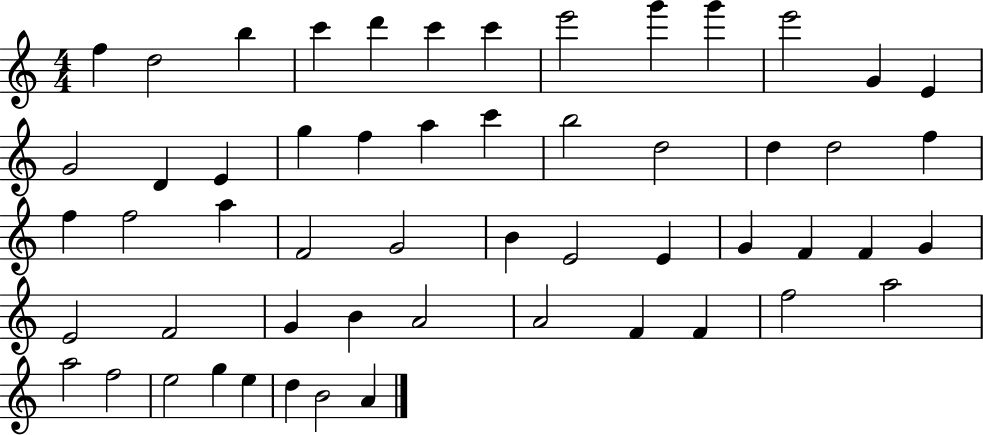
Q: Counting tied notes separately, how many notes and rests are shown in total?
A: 55